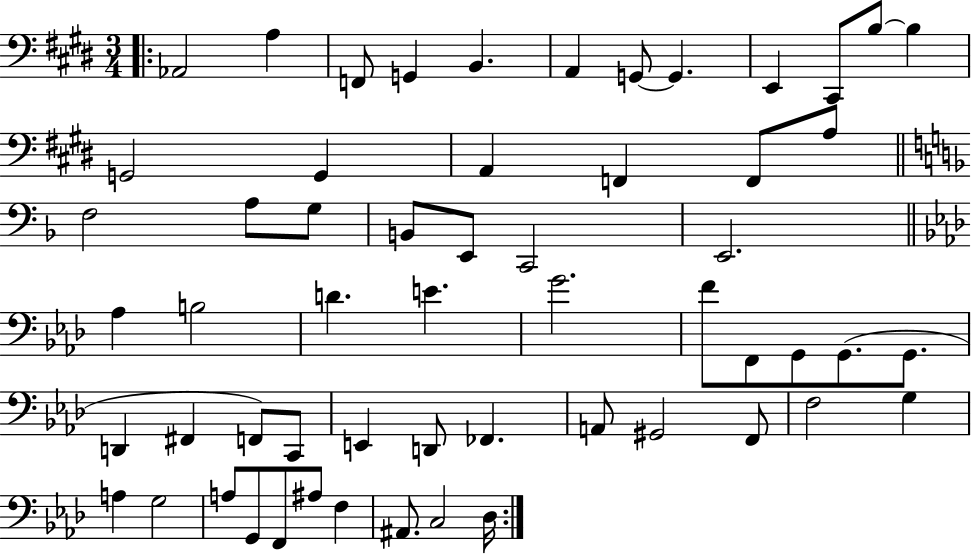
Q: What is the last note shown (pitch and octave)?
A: Db3